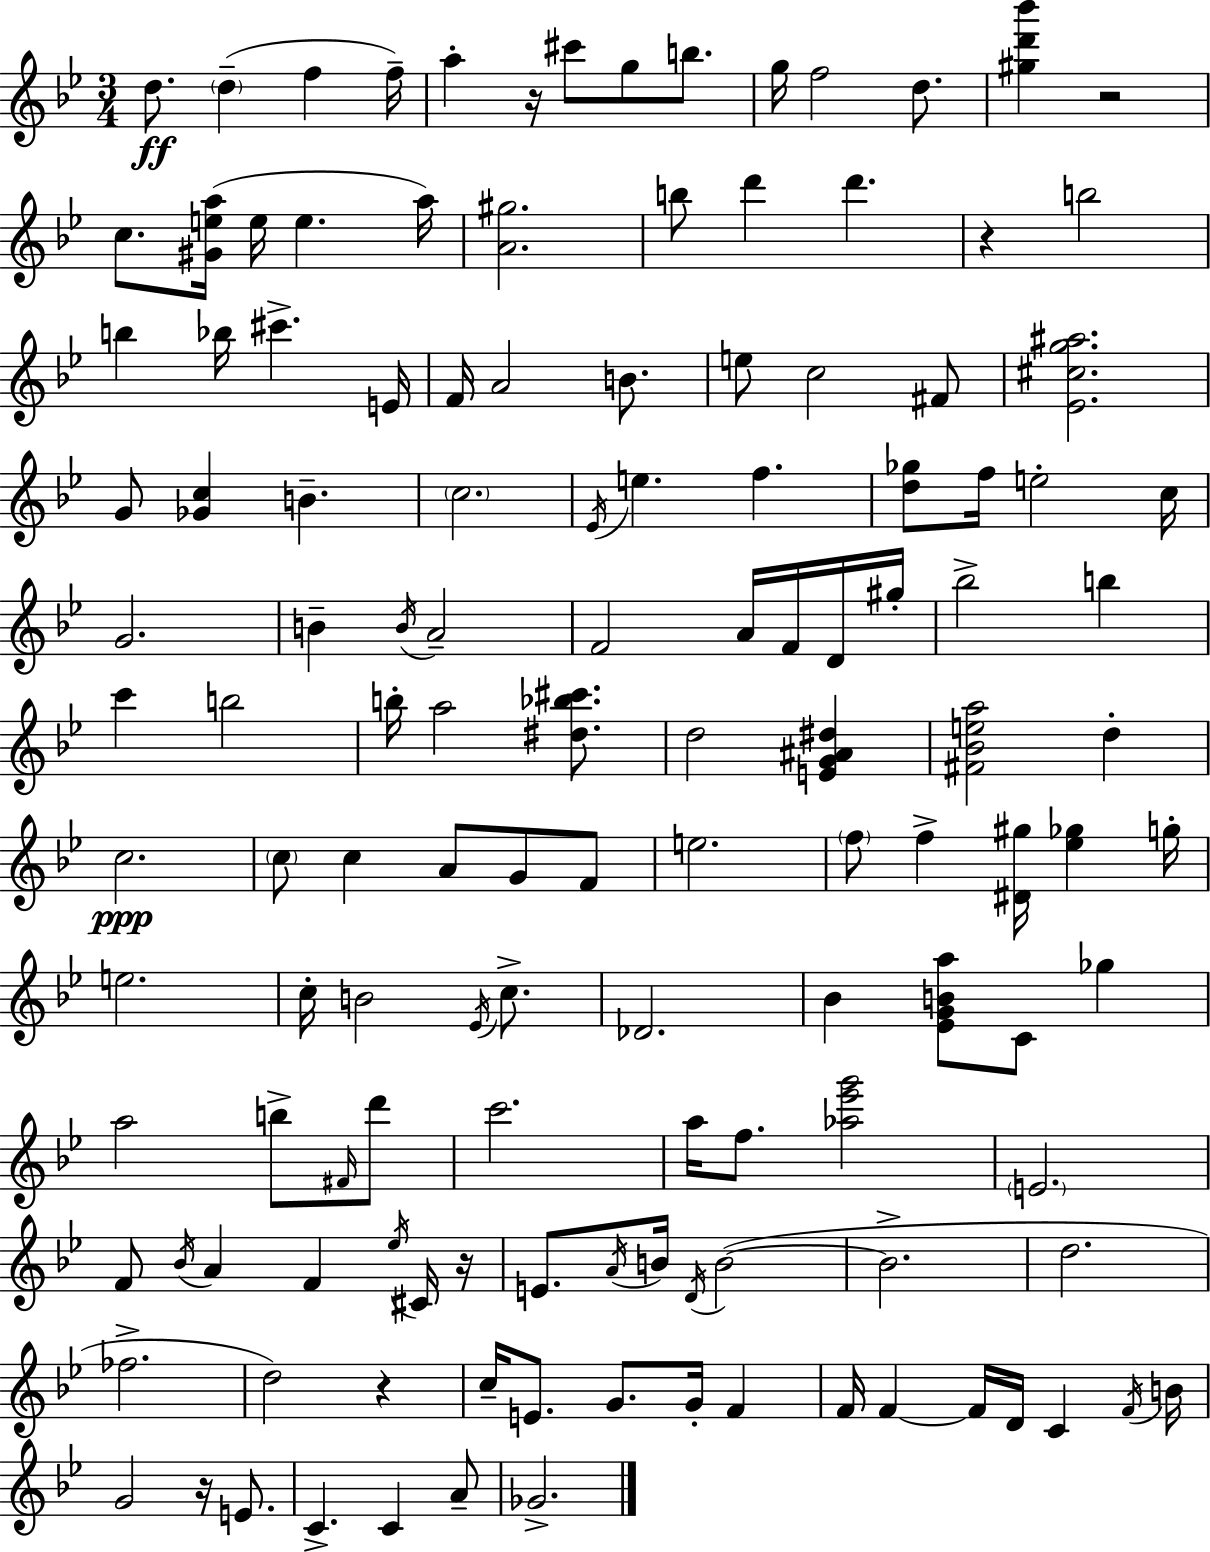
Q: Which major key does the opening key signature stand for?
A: Bb major